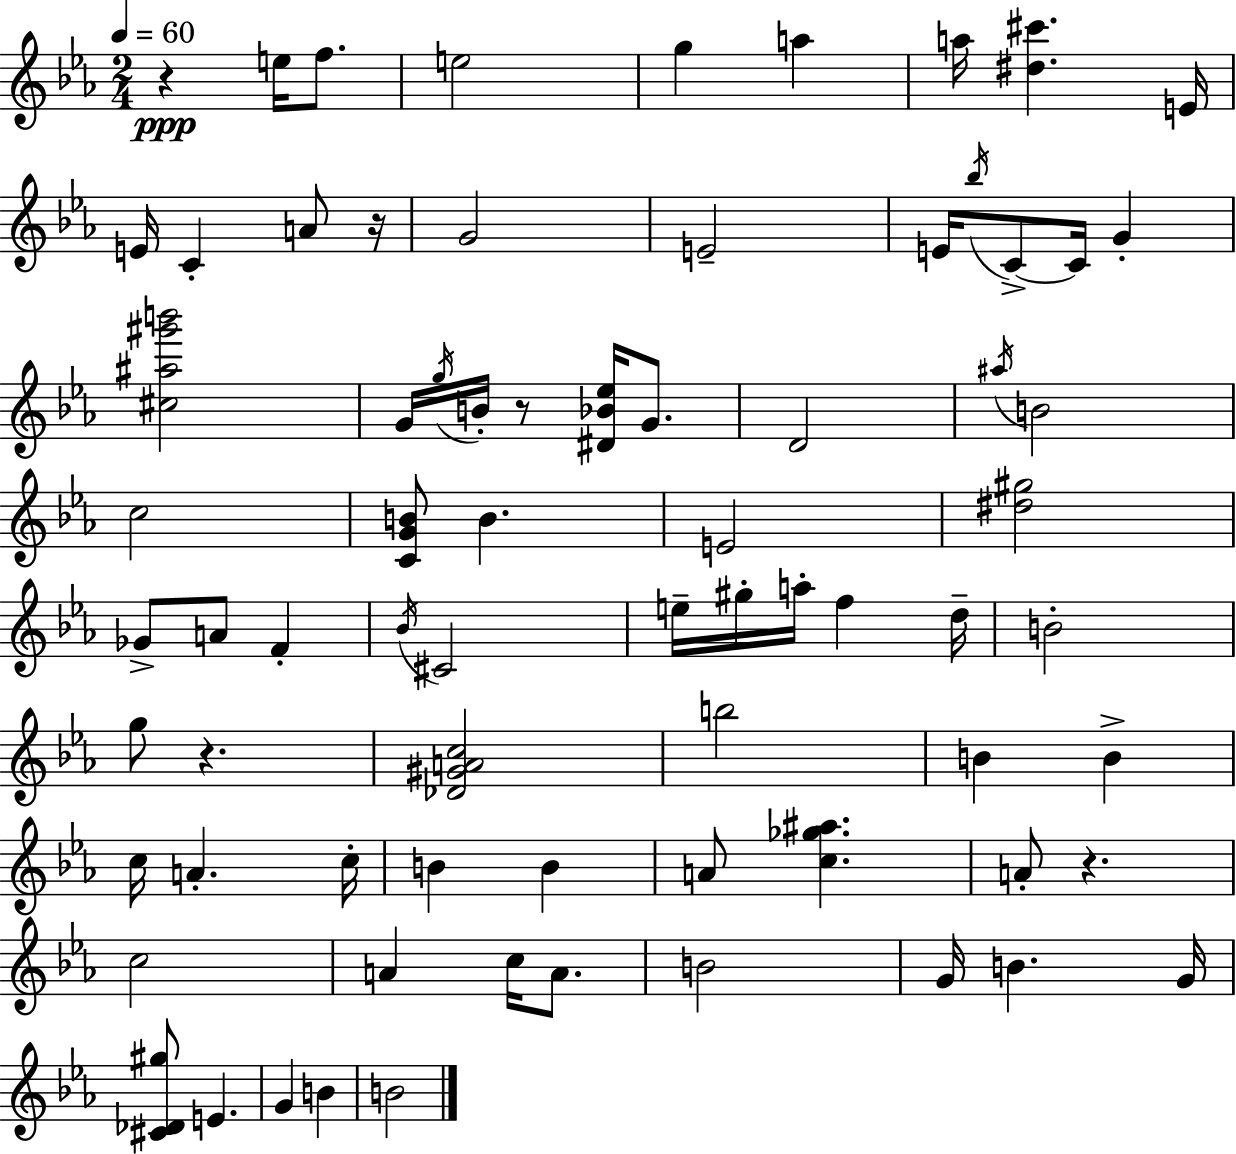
X:1
T:
M:2/4
L:1/8
Q:1/4=60
K:Cm
!ppp!z2 =e/2 f3/2 | =e4 | g2 =a2 | =a/2 [^d^c']3 =E/2 |
=E/2 .C2 =A z/2 | G4 | !tenuto!=E4 | =E/2 {/b/2} !accent!C- C/2 .G2 |
[^c^a^g'=b']4 | G/2 {/g/2} .=B/2 z [^D_Be]/2 G3/2 | D4 | {/^a/2} =B4 |
c4 | [CG=B] =B3 | =E4 | [^d^g]4 |
!accent!_G =A .F2 | {/B/2} ^C4 | !tenuto!=e/2 .^g/2 .=a/2 f2 !tenuto!d/2 | .=B4 |
g z3 | [_D^G=Ac]4 | =b4 | =B2 !accent!=B2 |
c/2 .=A3 .c/2 | =B2 =B2 | =A [c_g^a]3 | .=A z3 |
c4 | =A2 c/2 =A3/2 | =B4 | G/2 =B3 G/2 |
[^C_D^g] =E3 | G2 =B2 | =B4 |]